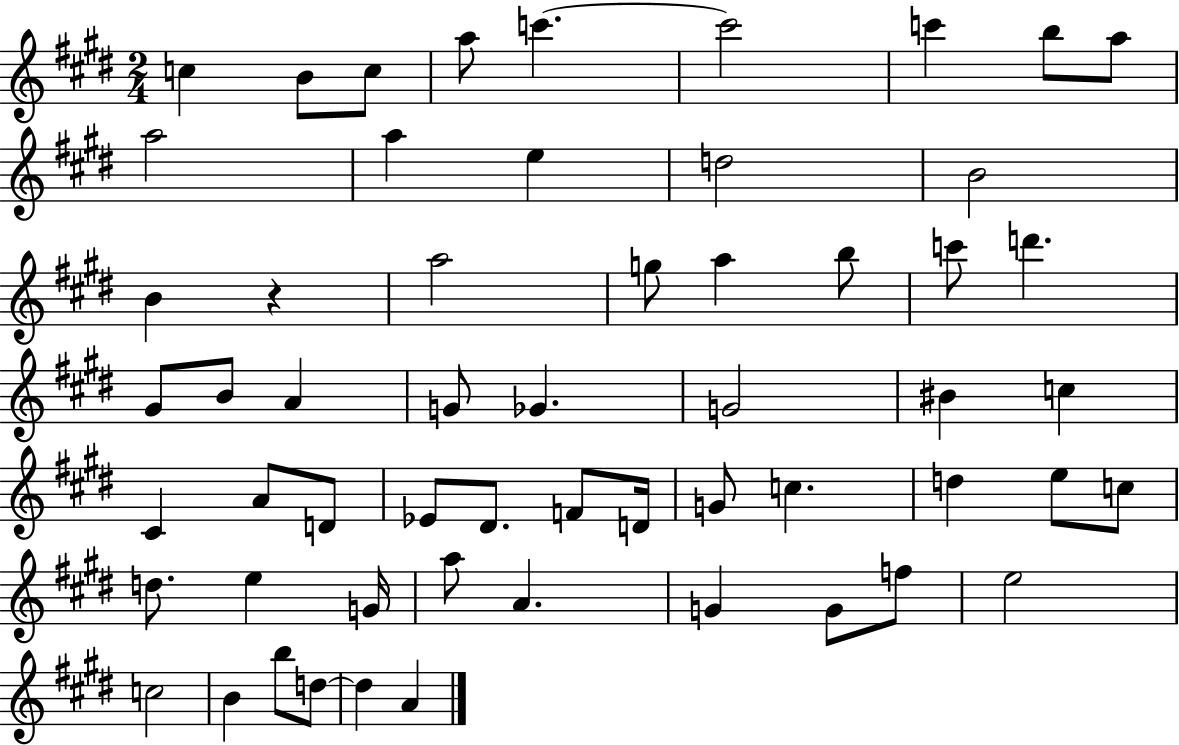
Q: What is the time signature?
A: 2/4